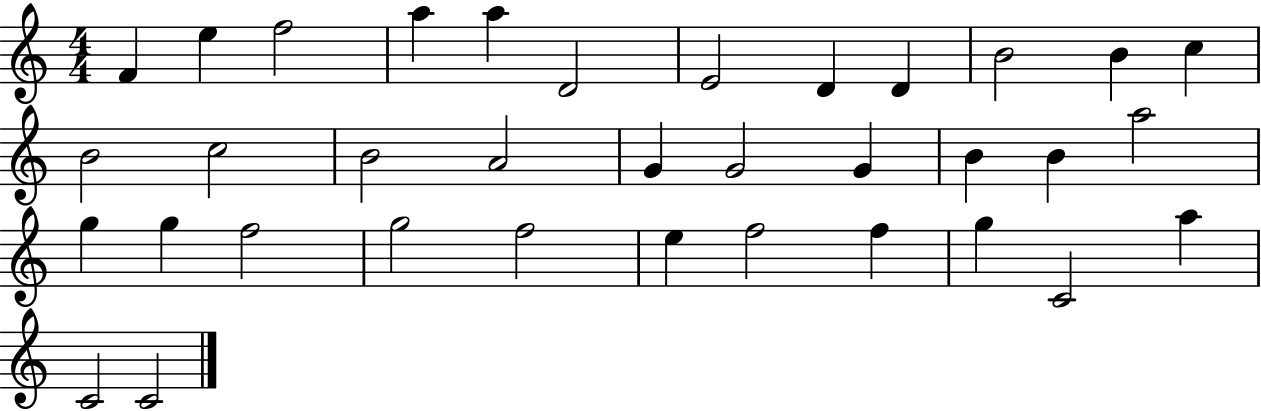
{
  \clef treble
  \numericTimeSignature
  \time 4/4
  \key c \major
  f'4 e''4 f''2 | a''4 a''4 d'2 | e'2 d'4 d'4 | b'2 b'4 c''4 | \break b'2 c''2 | b'2 a'2 | g'4 g'2 g'4 | b'4 b'4 a''2 | \break g''4 g''4 f''2 | g''2 f''2 | e''4 f''2 f''4 | g''4 c'2 a''4 | \break c'2 c'2 | \bar "|."
}